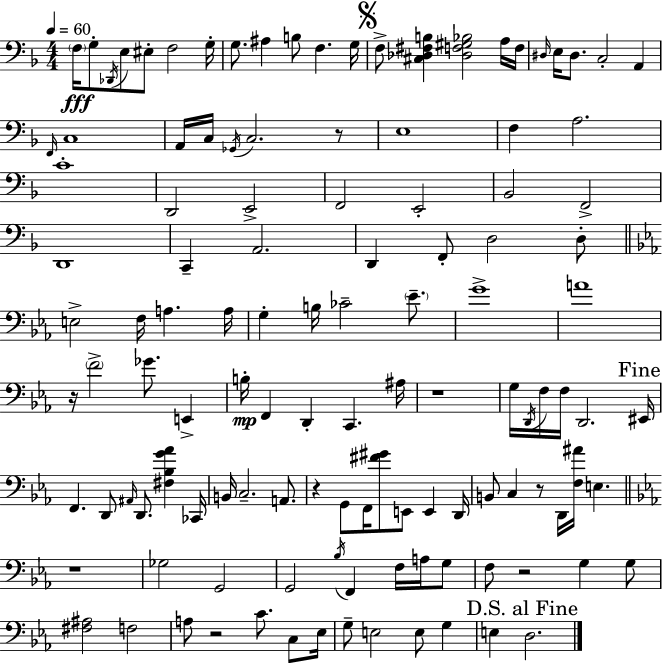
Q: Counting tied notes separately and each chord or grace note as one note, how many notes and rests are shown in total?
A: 120